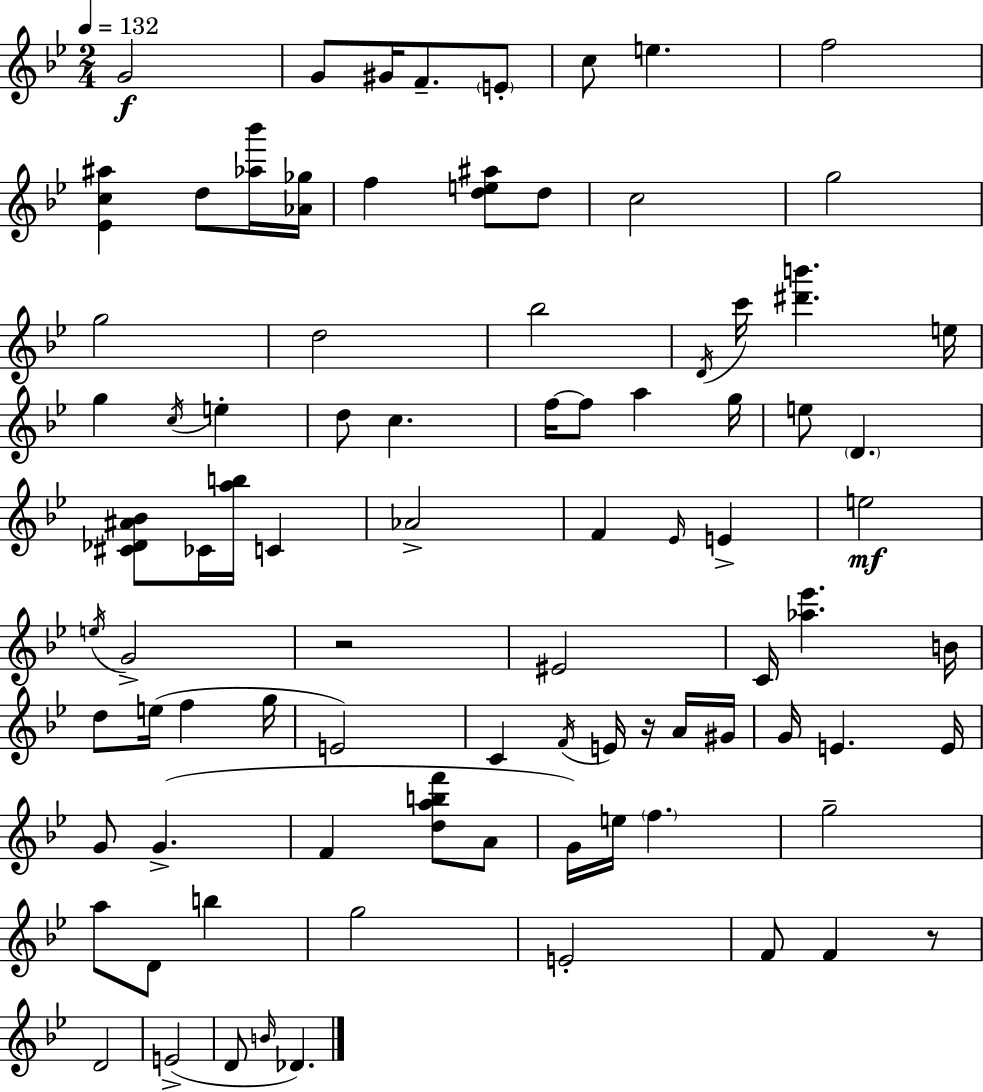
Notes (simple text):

G4/h G4/e G#4/s F4/e. E4/e C5/e E5/q. F5/h [Eb4,C5,A#5]/q D5/e [Ab5,Bb6]/s [Ab4,Gb5]/s F5/q [D5,E5,A#5]/e D5/e C5/h G5/h G5/h D5/h Bb5/h {D4/s} C6/s [D#6,B6]/q. E5/s G5/q {C5/s} E5/q D5/e C5/q. F5/s F5/e A5/q G5/s E5/e D4/q. [C#4,Db4,A#4,Bb4]/e Cb4/s [A5,B5]/s C4/q Ab4/h F4/q {Eb4/s} E4/q E5/h {E5/s} G4/h R/h E#4/h C4/s [Ab5,Eb6]/q. B4/s D5/e E5/s F5/q G5/s E4/h C4/q {F4/s} E4/s R/s A4/s G#4/s G4/s E4/q. E4/s G4/e G4/q. F4/q [D5,A5,B5,F6]/e A4/e G4/s E5/s F5/q. G5/h A5/e D4/e B5/q G5/h E4/h F4/e F4/q R/e D4/h E4/h D4/e {B4/s} Db4/q.